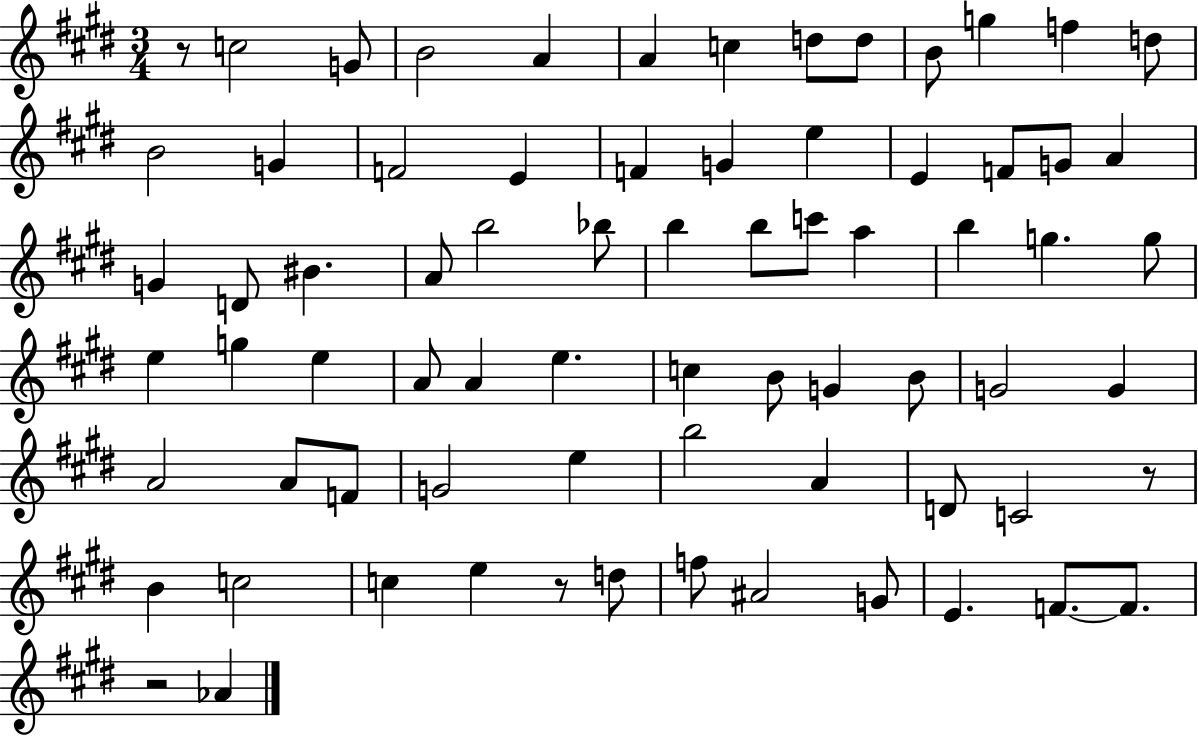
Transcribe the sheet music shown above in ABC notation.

X:1
T:
M:3/4
L:1/8
K:E
z =c4 =G | B4 A2 | A2 =c2 =d =d | B =g2 =f2 =d |
B4 =G2 | =F4 E2 | =F2 =G2 e2 | E2 =F =G A2 |
=G2 =D ^B3 | A b4 _b | b2 b =c' a2 | b2 =g3 =g |
e2 =g2 e2 | A A2 e3 | =c2 B =G2 B | =G4 =G2 |
A4 A =F | =G4 e2 | b4 A2 | =D =C4 z |
B2 =c4 | =c2 e2 z =d | =f ^A4 =G | E3 =F3/2- =F3/2 |
z4 _A2 |]